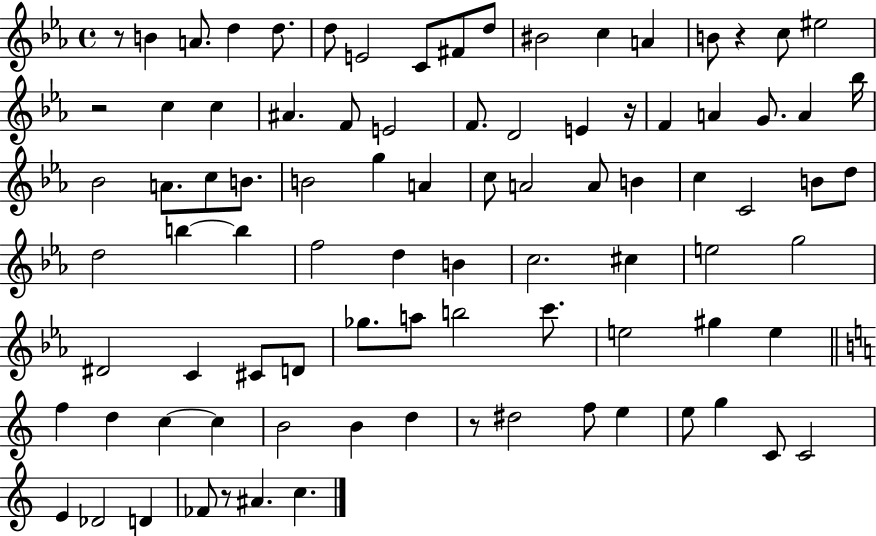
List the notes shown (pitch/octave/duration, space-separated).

R/e B4/q A4/e. D5/q D5/e. D5/e E4/h C4/e F#4/e D5/e B#4/h C5/q A4/q B4/e R/q C5/e E#5/h R/h C5/q C5/q A#4/q. F4/e E4/h F4/e. D4/h E4/q R/s F4/q A4/q G4/e. A4/q Bb5/s Bb4/h A4/e. C5/e B4/e. B4/h G5/q A4/q C5/e A4/h A4/e B4/q C5/q C4/h B4/e D5/e D5/h B5/q B5/q F5/h D5/q B4/q C5/h. C#5/q E5/h G5/h D#4/h C4/q C#4/e D4/e Gb5/e. A5/e B5/h C6/e. E5/h G#5/q E5/q F5/q D5/q C5/q C5/q B4/h B4/q D5/q R/e D#5/h F5/e E5/q E5/e G5/q C4/e C4/h E4/q Db4/h D4/q Fb4/e R/e A#4/q. C5/q.